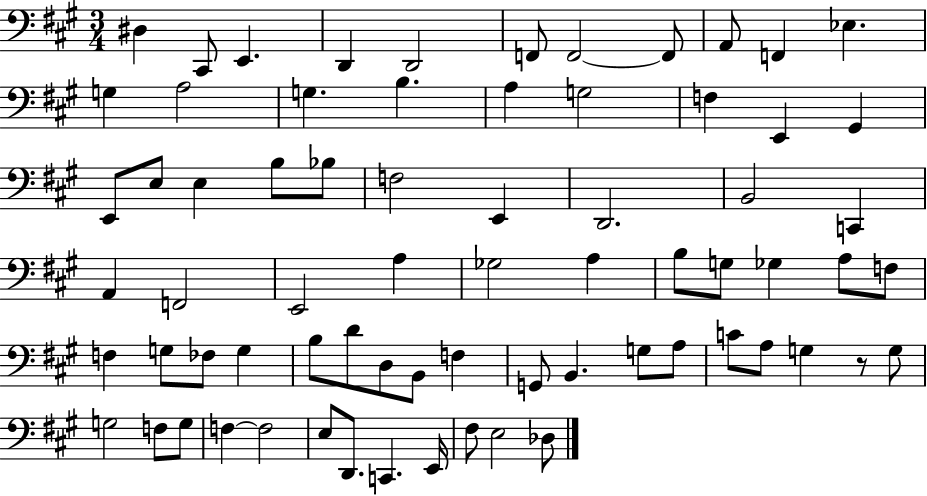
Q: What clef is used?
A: bass